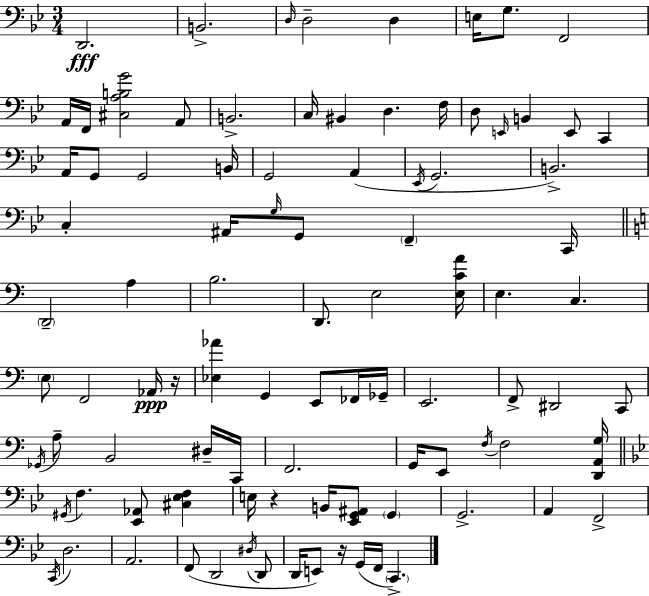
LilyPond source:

{
  \clef bass
  \numericTimeSignature
  \time 3/4
  \key g \minor
  d,2.\fff | b,2.-> | \grace { d16 } d2-- d4 | e16 g8. f,2 | \break a,16 f,16 <cis a b g'>2 a,8 | b,2.-> | c16 bis,4 d4. f16 | d8 \grace { e,16 } b,4 e,8 c,4 | \break a,16 g,8 g,2 b,16 | g,2 a,4( | \acciaccatura { ees,16 } g,2. | b,2.->) | \break c4-. ais,16 \grace { g16 } g,8 \parenthesize f,4-- c,16 | \bar "||" \break \key c \major \parenthesize d,2-- a4 | b2. | d,8. e2 <e c' a'>16 | e4. c4. | \break \parenthesize e8 f,2 aes,16\ppp r16 | <ees aes'>4 g,4 e,8 fes,16 ges,16-- | e,2. | f,8-> dis,2 c,8 | \break \acciaccatura { ges,16 } a8-- b,2 dis16-- c,16 | f,2. | g,16 e,8 \acciaccatura { f16 } f2 <d, a, g>16 | \bar "||" \break \key g \minor \acciaccatura { gis,16 } f4. <ees, aes,>8 <cis ees f>4 | e16 r4 b,16 <ees, g, ais,>8 \parenthesize g,4 | g,2.-> | a,4 f,2-> | \break \acciaccatura { c,16 } d2. | a,2. | f,8( d,2 \acciaccatura { dis16 } d,8 | d,16 e,8) r16 g,16( f,16 \parenthesize c,4.->) | \break \bar "|."
}